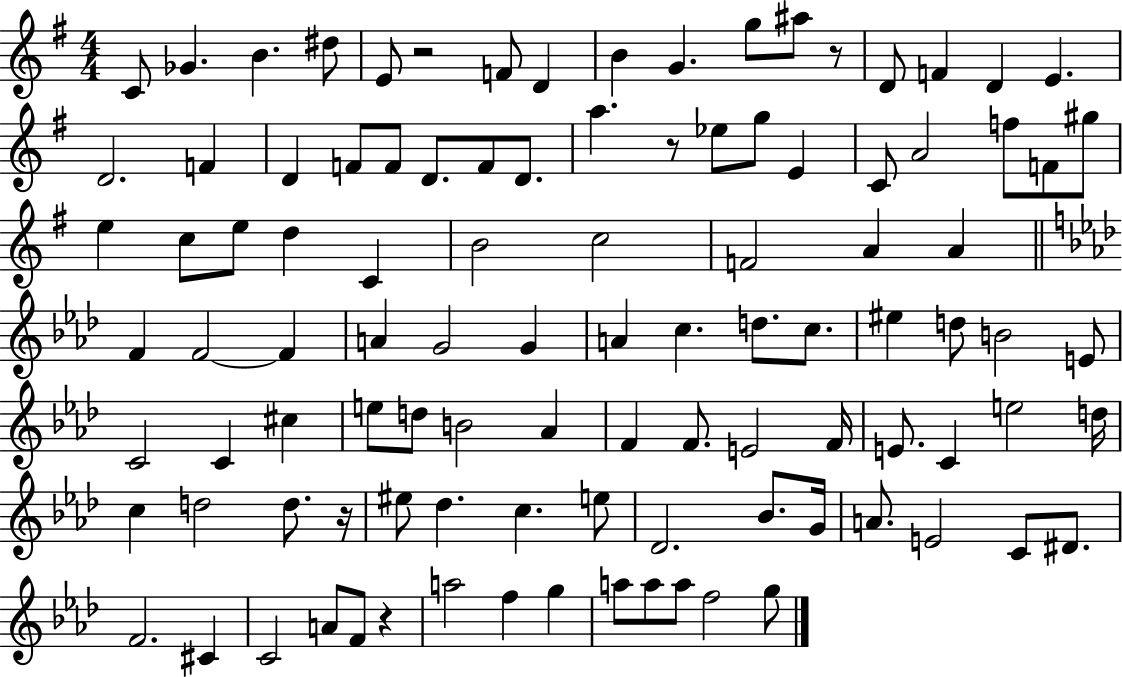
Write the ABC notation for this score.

X:1
T:
M:4/4
L:1/8
K:G
C _G3 B3 ^d | E z4 =F D2 | B2 G3 g ^a z | D =F2 D2 E3 |
D6 =F2 | D2 =F =F D3/2 =F D3/2 | a3 z _e g =E2 | C A4 =f =F ^g |
e2 c e d2 C2 | B4 c4 | =F4 A2 A2 ||
K:Ab
F2 F4- F2 | =A2 G4 G2 | =A2 c3 =d3/2 c3/2 | ^e2 =d =B4 =E |
C4 C2 ^c2 | =e =d =B4 A2 | F2 F3/2 =E4 F/2 | =E3/2 C2 =e4 =d/2 |
c2 =d4 =d3/2 z/2 | ^e d3 c3 =e | D6 B3/2 G/2 | =A3/2 =E4 C ^D3/2 |
F6 ^C2 | C4 =A F z2 | =a4 f2 g2 | =a =a =a f4 g |]